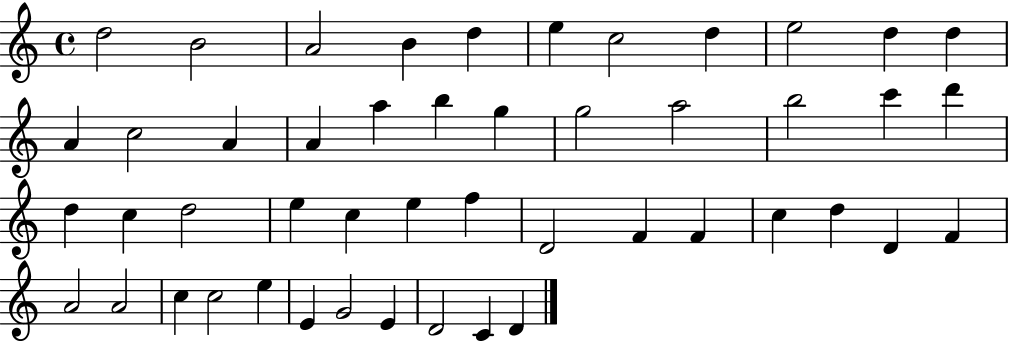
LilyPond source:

{
  \clef treble
  \time 4/4
  \defaultTimeSignature
  \key c \major
  d''2 b'2 | a'2 b'4 d''4 | e''4 c''2 d''4 | e''2 d''4 d''4 | \break a'4 c''2 a'4 | a'4 a''4 b''4 g''4 | g''2 a''2 | b''2 c'''4 d'''4 | \break d''4 c''4 d''2 | e''4 c''4 e''4 f''4 | d'2 f'4 f'4 | c''4 d''4 d'4 f'4 | \break a'2 a'2 | c''4 c''2 e''4 | e'4 g'2 e'4 | d'2 c'4 d'4 | \break \bar "|."
}